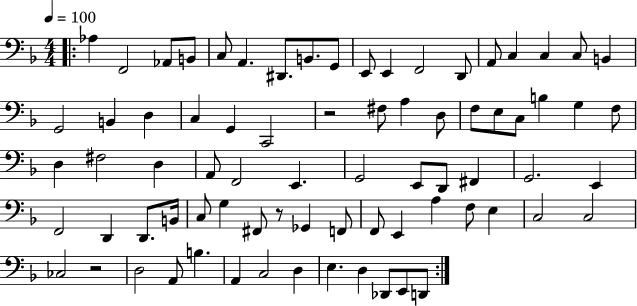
Ab3/q F2/h Ab2/e B2/e C3/e A2/q. D#2/e. B2/e. G2/e E2/e E2/q F2/h D2/e A2/e C3/q C3/q C3/e B2/q G2/h B2/q D3/q C3/q G2/q C2/h R/h F#3/e A3/q D3/e F3/e E3/e C3/e B3/q G3/q F3/e D3/q F#3/h D3/q A2/e F2/h E2/q. G2/h E2/e D2/e F#2/q G2/h. E2/q F2/h D2/q D2/e. B2/s C3/e G3/q F#2/e R/e Gb2/q F2/e F2/e E2/q A3/q F3/e E3/q C3/h C3/h Cb3/h R/h D3/h A2/e B3/q. A2/q C3/h D3/q E3/q. D3/q Db2/e E2/e D2/e